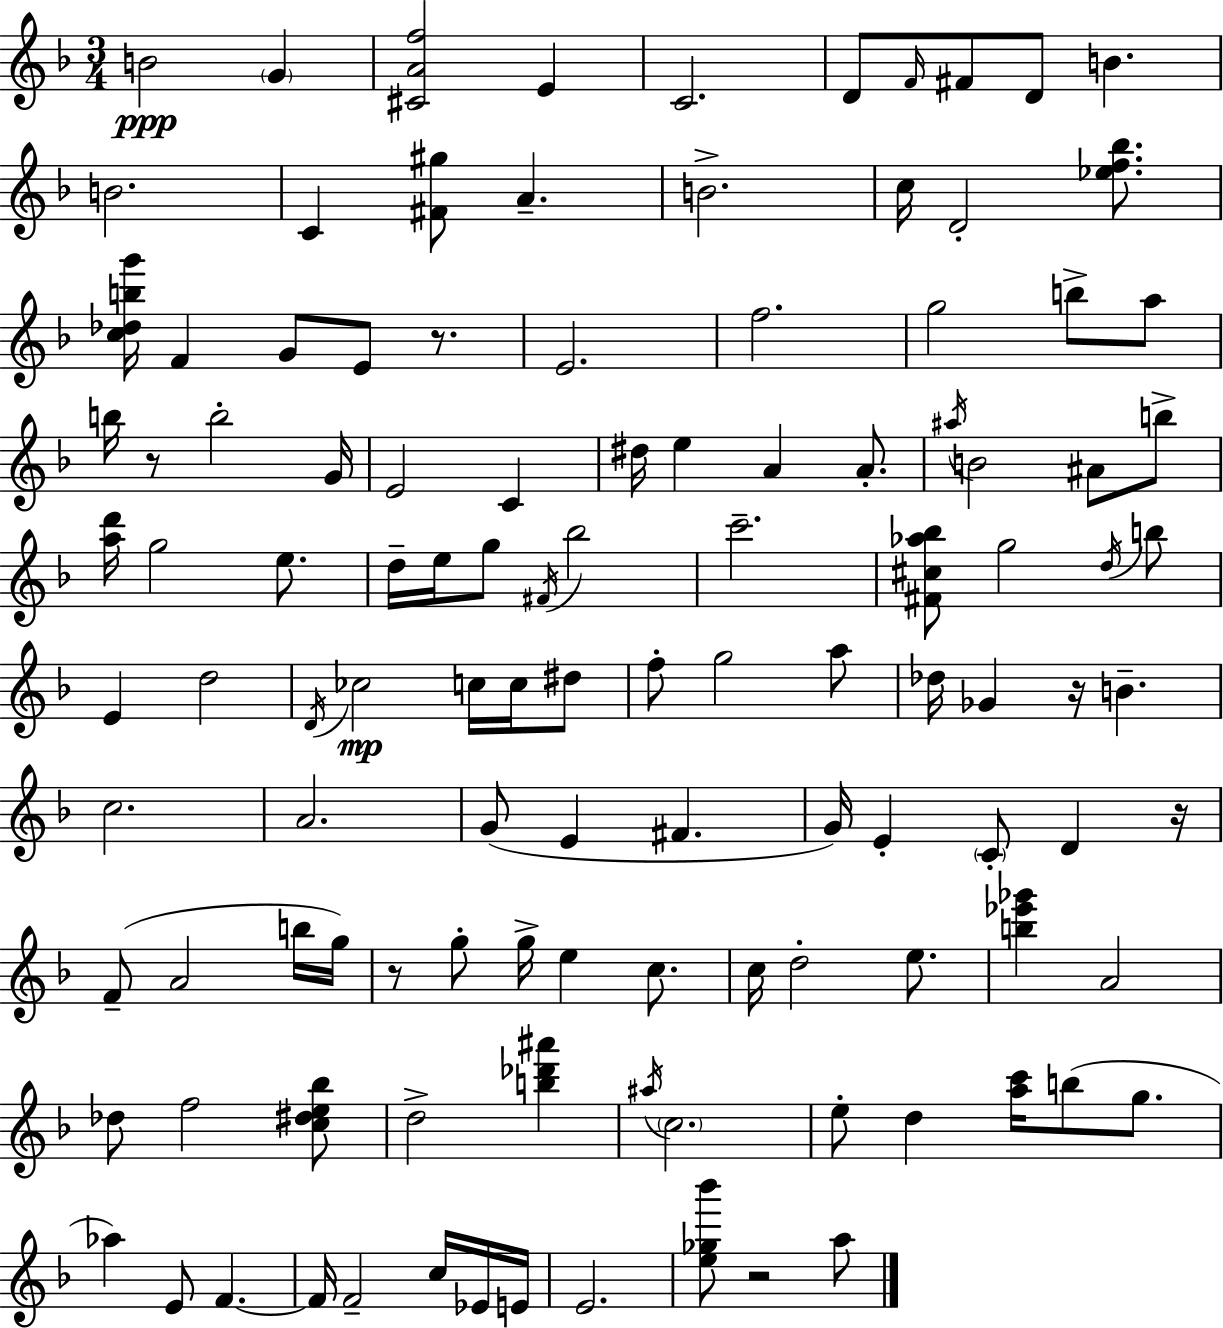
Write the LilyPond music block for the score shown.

{
  \clef treble
  \numericTimeSignature
  \time 3/4
  \key d \minor
  b'2\ppp \parenthesize g'4 | <cis' a' f''>2 e'4 | c'2. | d'8 \grace { f'16 } fis'8 d'8 b'4. | \break b'2. | c'4 <fis' gis''>8 a'4.-- | b'2.-> | c''16 d'2-. <ees'' f'' bes''>8. | \break <c'' des'' b'' g'''>16 f'4 g'8 e'8 r8. | e'2. | f''2. | g''2 b''8-> a''8 | \break b''16 r8 b''2-. g'16 | e'2 c'4 | dis''16 e''4 a'4 a'8.-. | \acciaccatura { ais''16 } b'2 ais'8 b''8-> | \break <a'' d'''>16 g''2 e''8. | d''16-- e''16 g''8 \acciaccatura { fis'16 } bes''2 | c'''2.-- | <fis' cis'' aes'' bes''>8 g''2 \acciaccatura { d''16 } b''8 | \break e'4 d''2 | \acciaccatura { d'16 } ces''2\mp c''16 c''16 dis''8 | f''8-. g''2 a''8 | des''16 ges'4 r16 b'4.-- | \break c''2. | a'2. | g'8( e'4 fis'4. | g'16) e'4-. \parenthesize c'8-. d'4 r16 | \break f'8--( a'2 b''16 g''16) | r8 g''8-. g''16-> e''4 c''8. | c''16 d''2-. e''8. | <b'' ees''' ges'''>4 a'2 | \break des''8 f''2 <c'' dis'' e'' bes''>8 | d''2-> <b'' des''' ais'''>4 | \acciaccatura { ais''16 } \parenthesize c''2. | e''8-. d''4 <a'' c'''>16 b''8( g''8. | \break aes''4) e'8 f'4.~ | f'16 f'2-- c''16 ees'16 e'16 | e'2. | <e'' ges'' bes'''>8 r2 a''8 | \break \bar "|."
}